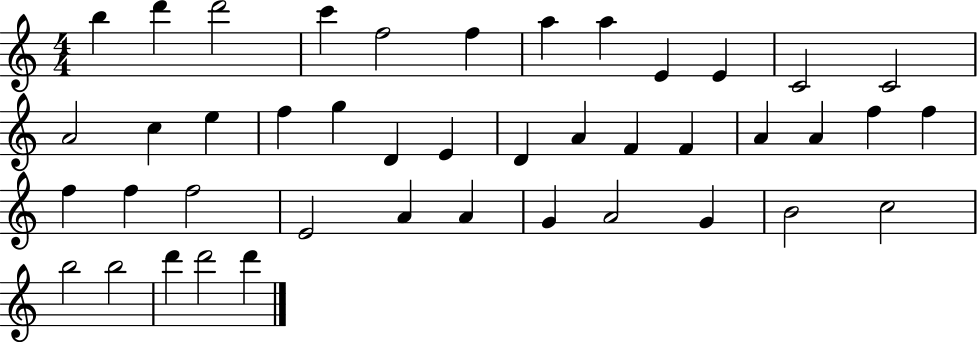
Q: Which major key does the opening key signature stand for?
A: C major